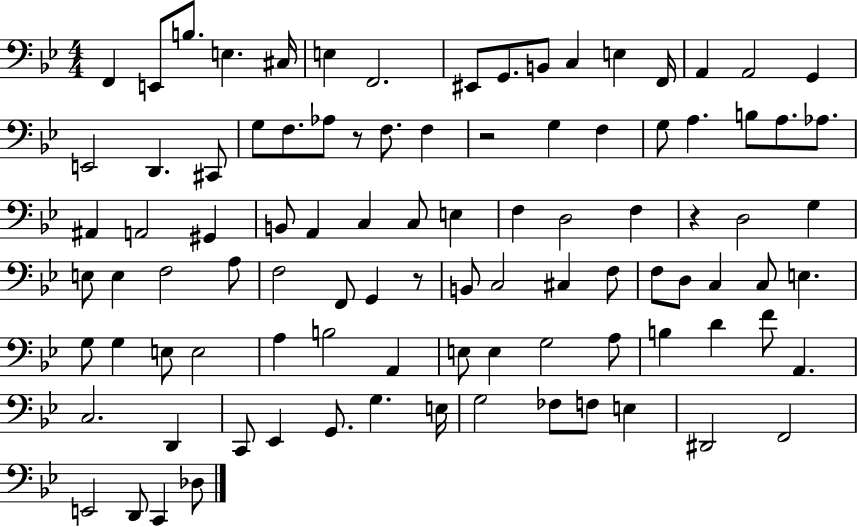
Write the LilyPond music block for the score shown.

{
  \clef bass
  \numericTimeSignature
  \time 4/4
  \key bes \major
  f,4 e,8 b8. e4. cis16 | e4 f,2. | eis,8 g,8. b,8 c4 e4 f,16 | a,4 a,2 g,4 | \break e,2 d,4. cis,8 | g8 f8. aes8 r8 f8. f4 | r2 g4 f4 | g8 a4. b8 a8. aes8. | \break ais,4 a,2 gis,4 | b,8 a,4 c4 c8 e4 | f4 d2 f4 | r4 d2 g4 | \break e8 e4 f2 a8 | f2 f,8 g,4 r8 | b,8 c2 cis4 f8 | f8 d8 c4 c8 e4. | \break g8 g4 e8 e2 | a4 b2 a,4 | e8 e4 g2 a8 | b4 d'4 f'8 a,4. | \break c2. d,4 | c,8 ees,4 g,8. g4. e16 | g2 fes8 f8 e4 | dis,2 f,2 | \break e,2 d,8 c,4 des8 | \bar "|."
}